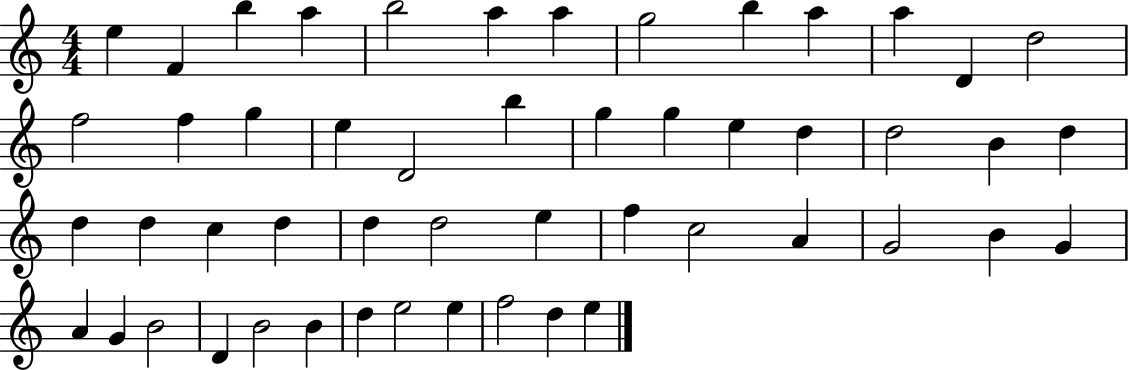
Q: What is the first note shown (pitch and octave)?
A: E5